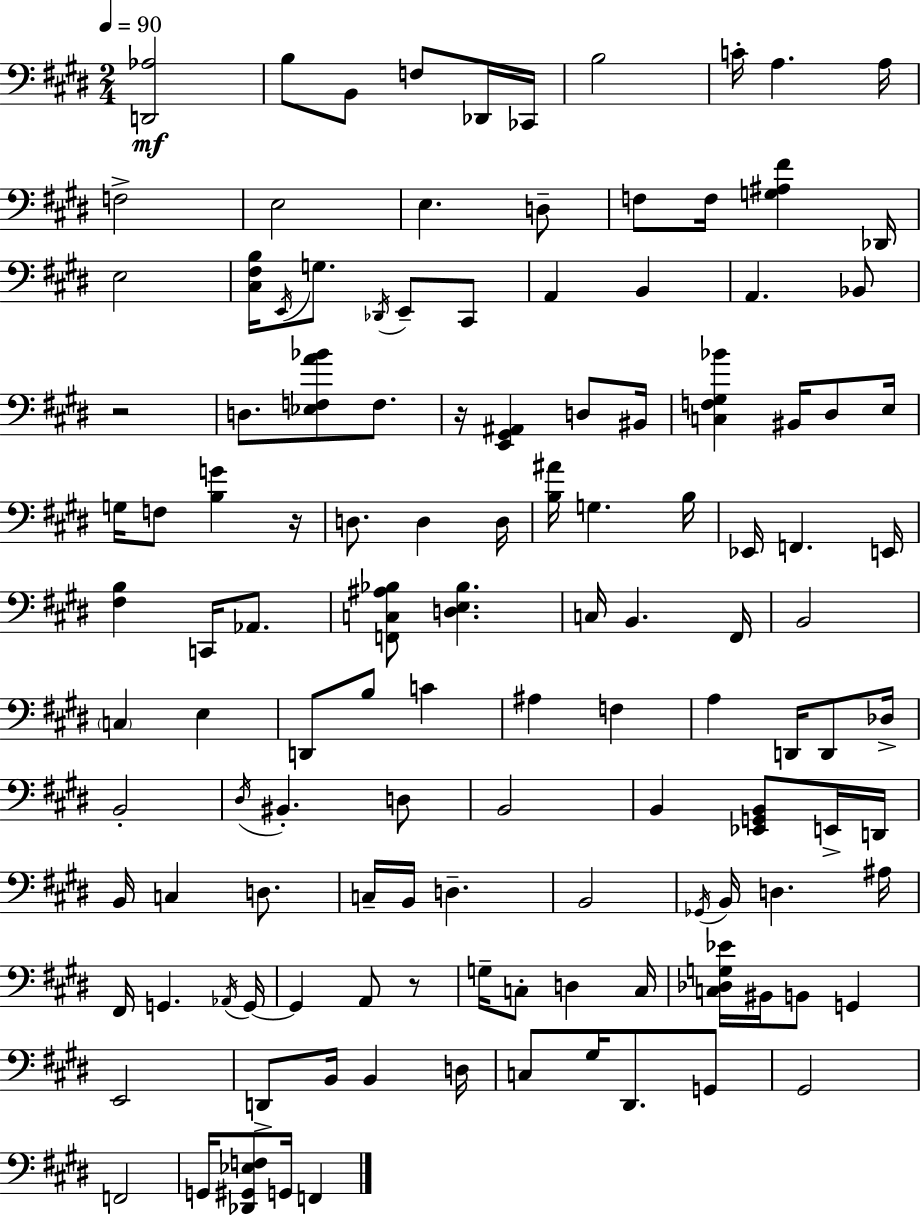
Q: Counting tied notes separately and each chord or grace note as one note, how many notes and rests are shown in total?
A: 124